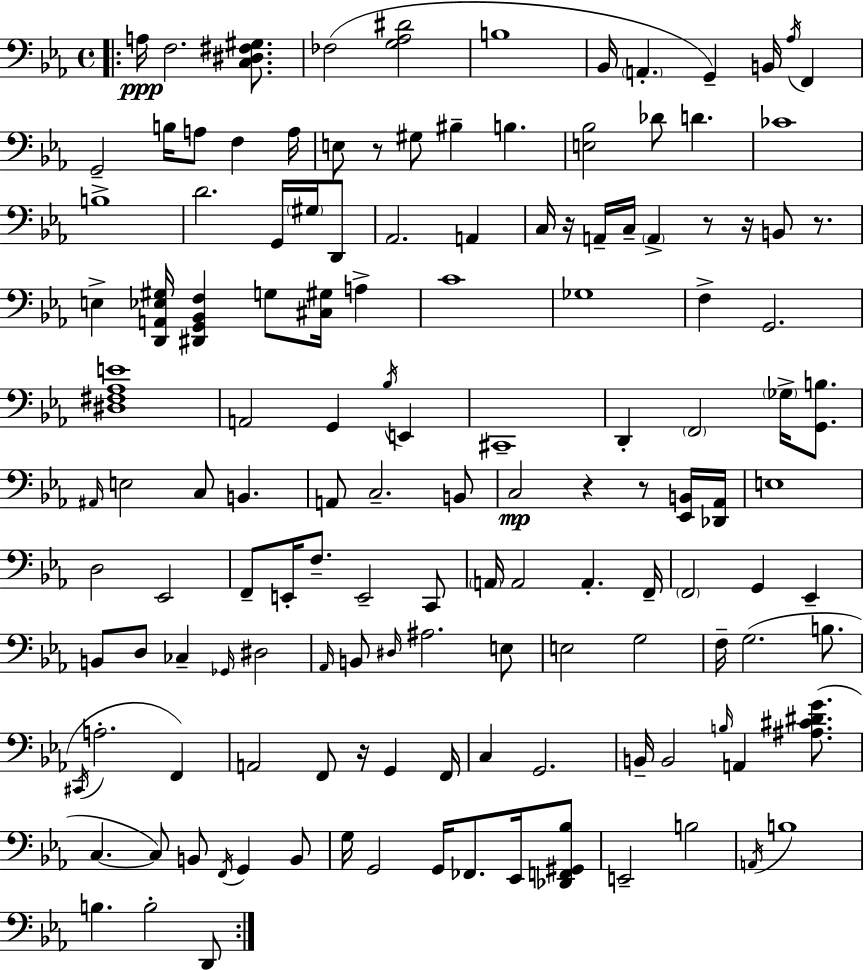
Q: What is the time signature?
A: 4/4